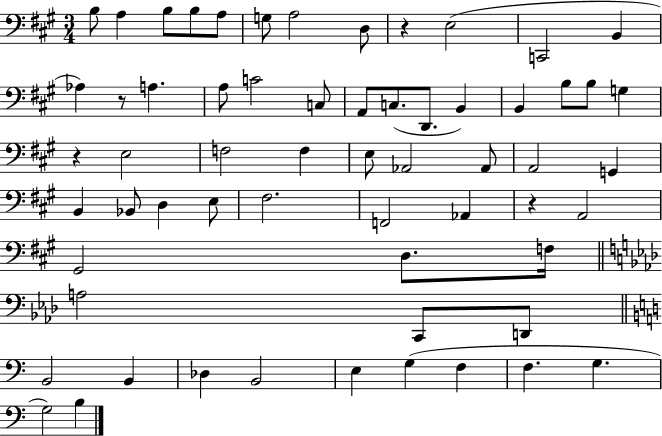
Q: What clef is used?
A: bass